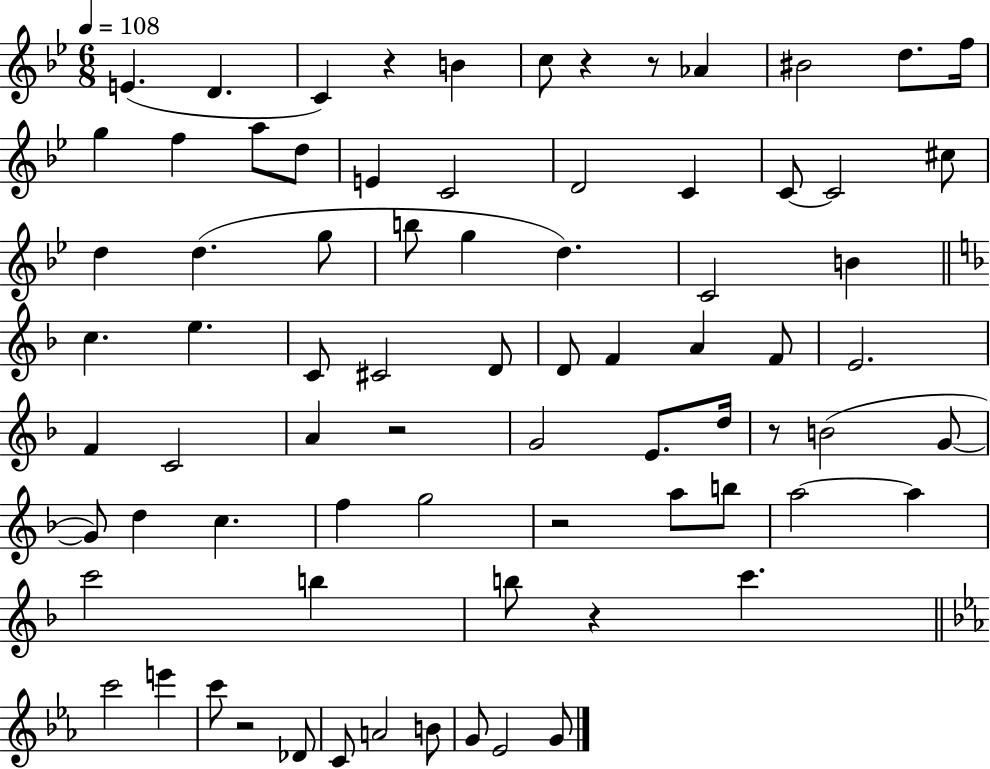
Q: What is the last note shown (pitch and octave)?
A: G4